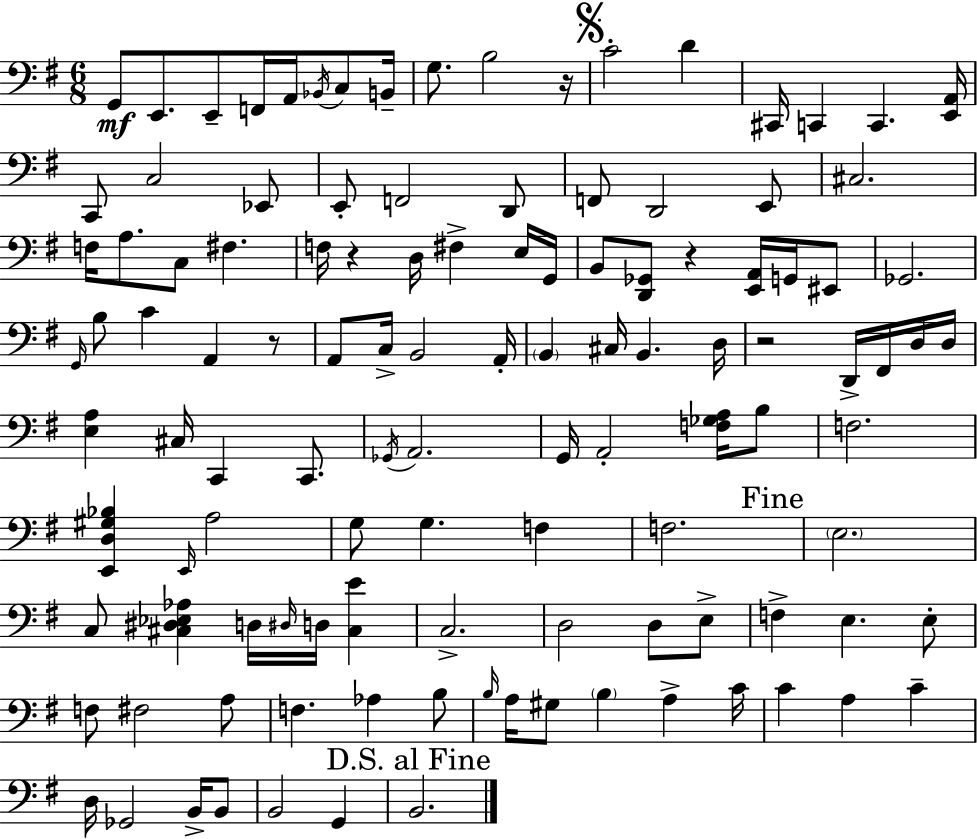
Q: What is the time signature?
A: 6/8